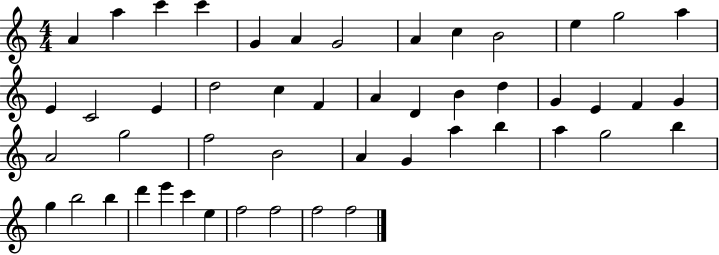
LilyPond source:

{
  \clef treble
  \numericTimeSignature
  \time 4/4
  \key c \major
  a'4 a''4 c'''4 c'''4 | g'4 a'4 g'2 | a'4 c''4 b'2 | e''4 g''2 a''4 | \break e'4 c'2 e'4 | d''2 c''4 f'4 | a'4 d'4 b'4 d''4 | g'4 e'4 f'4 g'4 | \break a'2 g''2 | f''2 b'2 | a'4 g'4 a''4 b''4 | a''4 g''2 b''4 | \break g''4 b''2 b''4 | d'''4 e'''4 c'''4 e''4 | f''2 f''2 | f''2 f''2 | \break \bar "|."
}